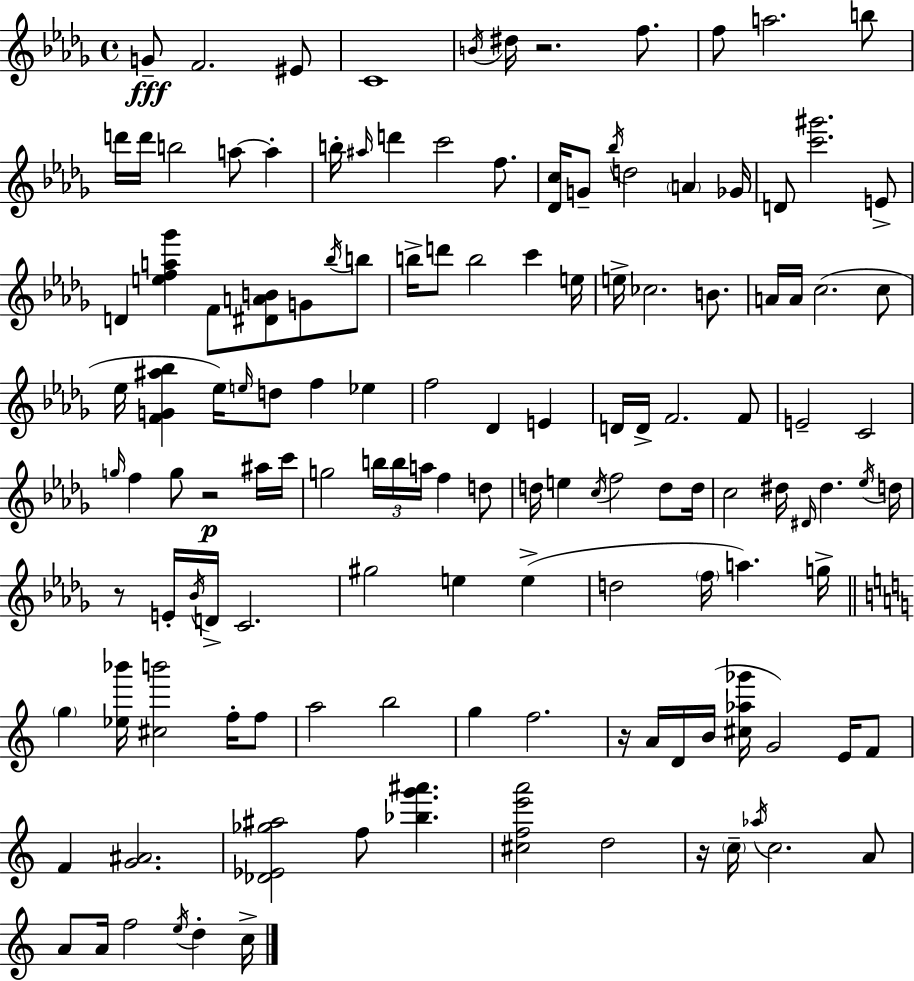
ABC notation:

X:1
T:
M:C
L:1/8
K:Bbm
!fff!!tenuto!=G F6 ^E | C8 | {/=B/2} ^d/2 z6 f3/2 | f =a6 =b |
=d'/2 =d'/2 =b4 =a- .=a2 | .=b/2 {^a/2} =d'2 c'4 f3/2 | [Dc]/2 !tenuto!=G {/b/2} =d4 =A2 _G/2 | =D [c'^g']6 !accent!=E |
=D2 [=ef=ag']2 F [^D=A=B] =G {/_b/2} =b | !accent!=b/2 =d' =b4 c'2 =e/2 | !accent!=e/2 _c6 =B3/2 | =A/2 =A/2 (c6 c |
e/2 [F=G^ab]2 e/2) {=e/2} =d f2 _e2 | f4 D2 =E2 | =D/2 !accent!=D/2 F6 F | !tenuto!=E4 C4 |
{=g/2} f2 =g !p!z4 ^a/2 c'/2 | =g4 (3=b/2 =b/2 =a/2 f2 =d | =d/2 =e2 {/c/2} f4 =d =d/2 | c4 ^d/2 {^D/2} ^d3 {/e/2} =d/2 |
z .=E/2 {/B/2} !accent!=D/2 C6 | ^g4 =e2 (!accent!=e2 | =d4 f/2 =a3) !accent!=g/2 ||
K:Am
g2 [_e_b']/2 [^c=b']4 .f/2 f | a4 b4 | g2 f6 | z/2 A/2 D/2 (B/2 [^c_a_g']/2 =G4) E/2 F |
F2 [G^A]6 | [_D_E_g^a]4 f [_b=g'^a']3 | [^cfe'a']4 d4 | z/2 !tenuto!c/2 {/_a/2} c6 =A |
A A/2 f4 {/e/2} .d2 !accent!c/2 |]